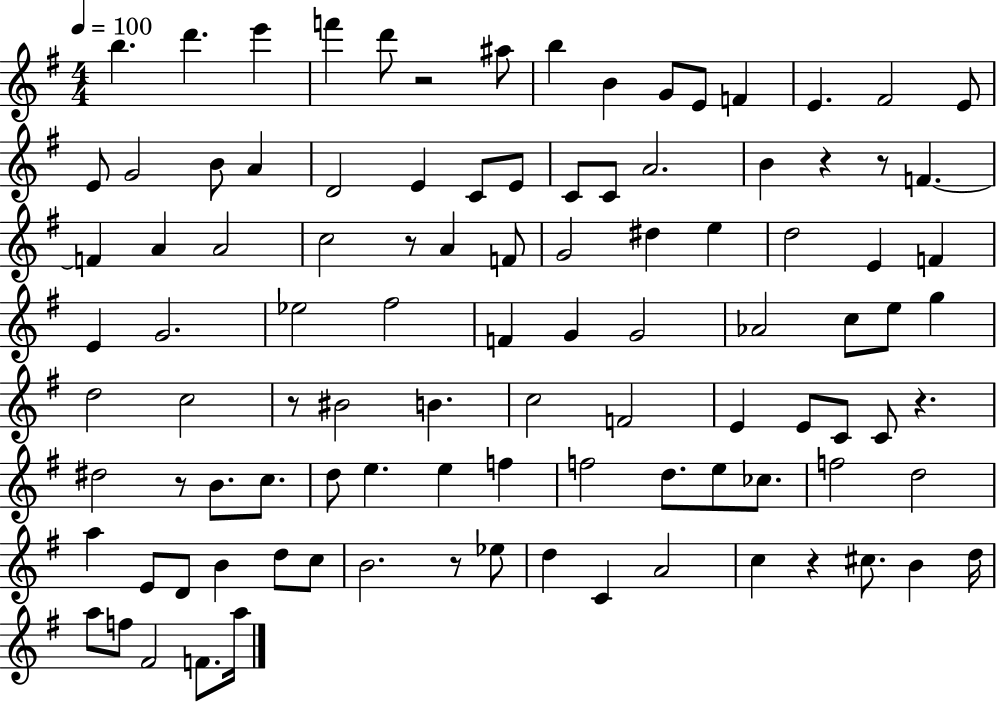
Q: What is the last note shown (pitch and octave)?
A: A5